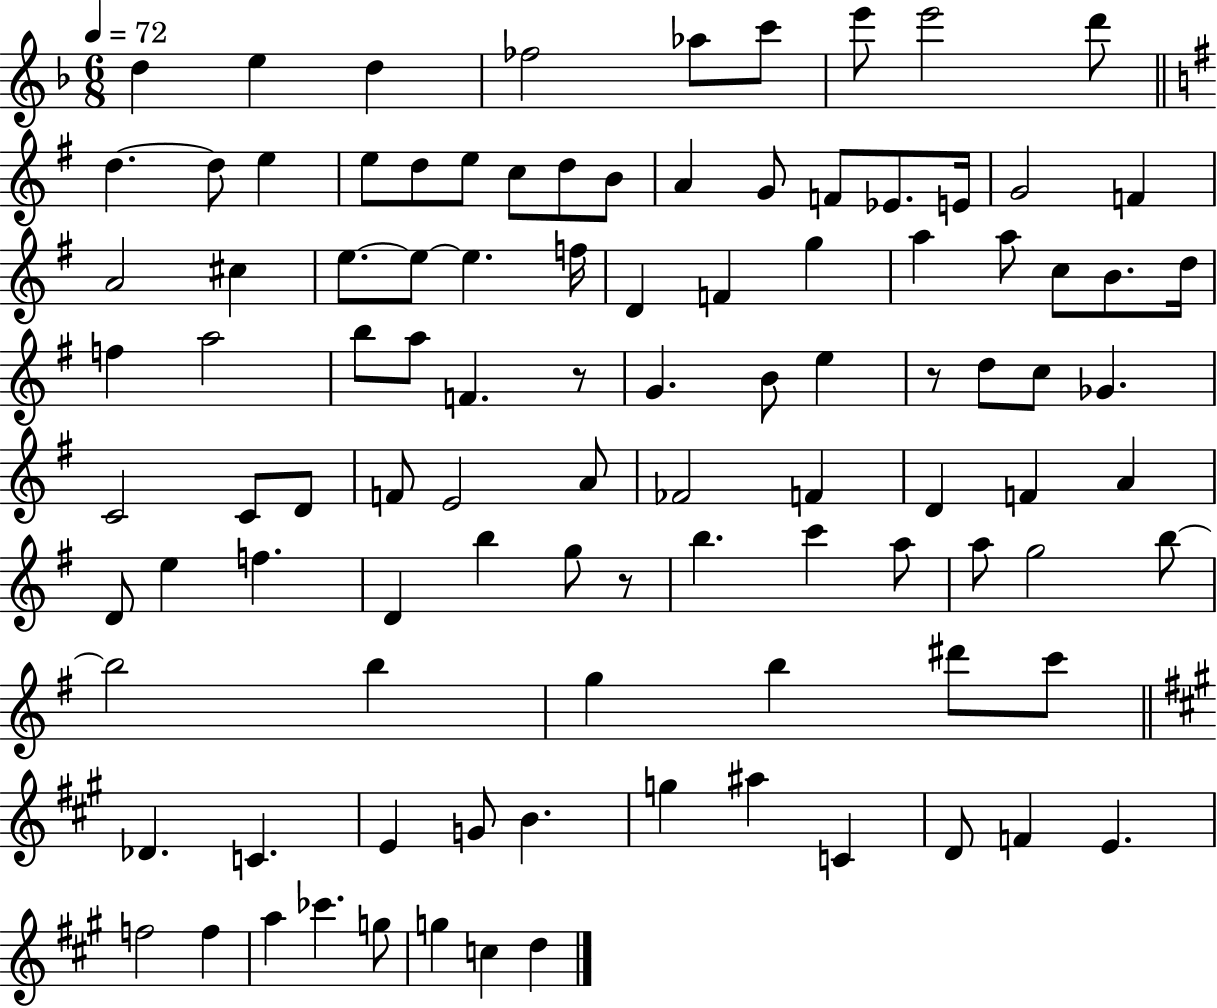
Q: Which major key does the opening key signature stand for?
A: F major